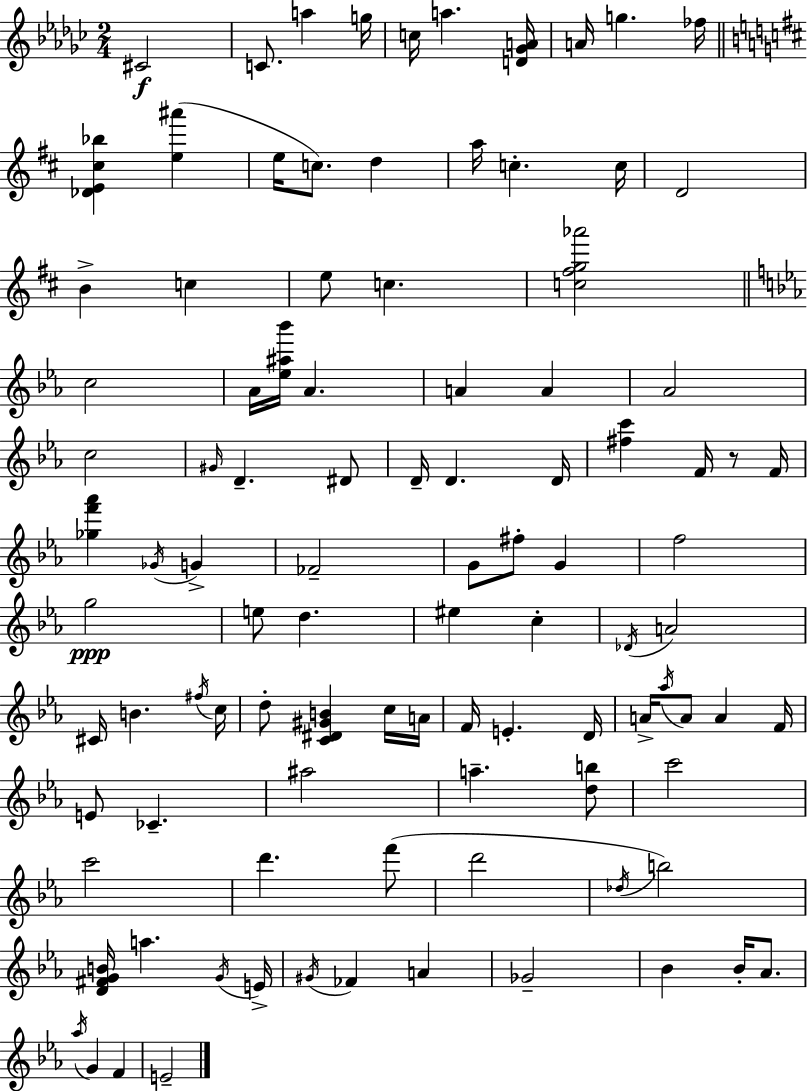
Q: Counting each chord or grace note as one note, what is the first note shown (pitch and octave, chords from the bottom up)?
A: C#4